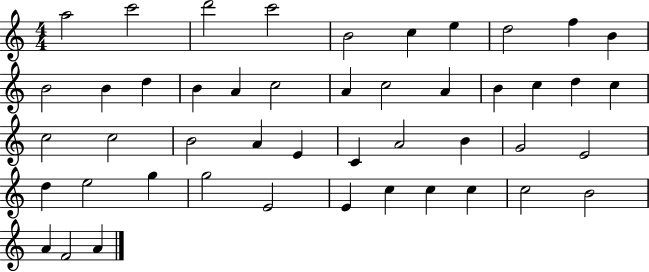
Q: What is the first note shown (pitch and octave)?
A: A5